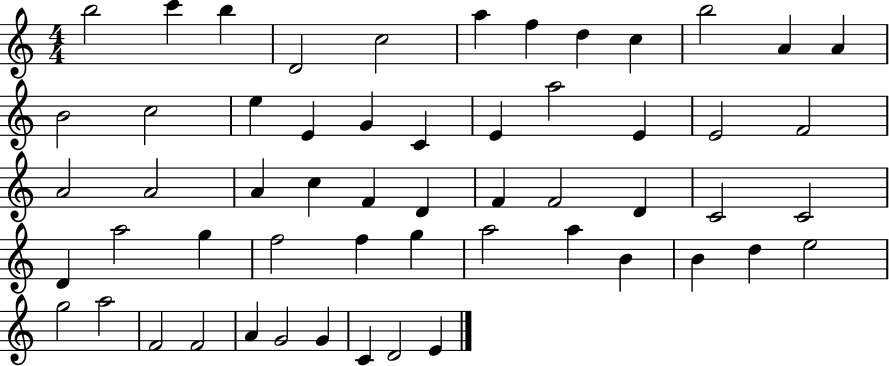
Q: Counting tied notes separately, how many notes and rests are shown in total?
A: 56